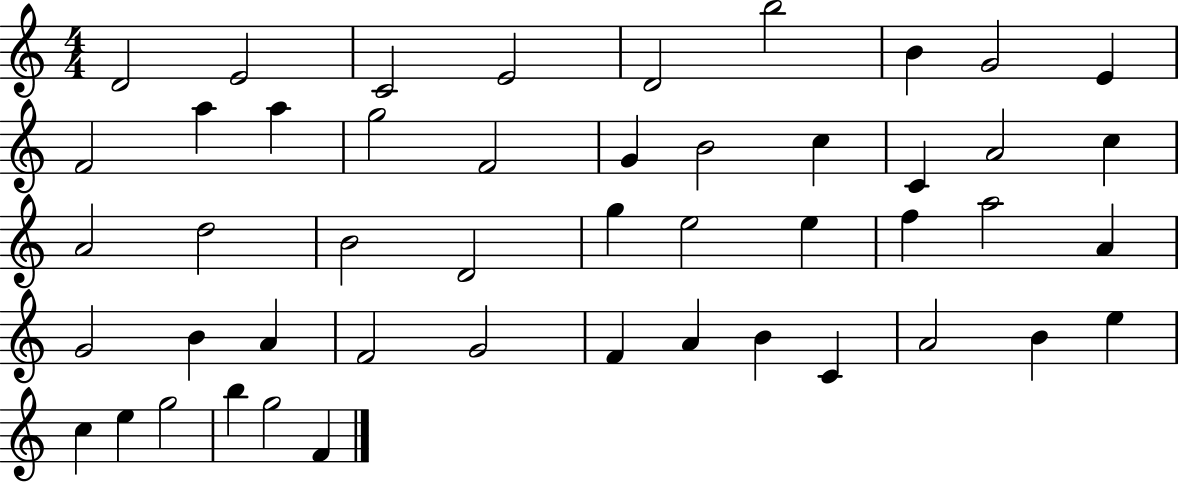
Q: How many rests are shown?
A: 0